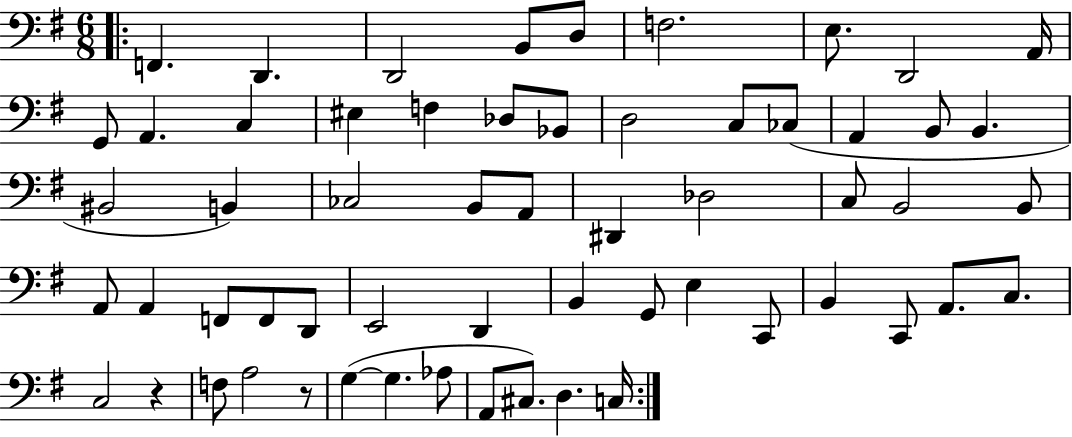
{
  \clef bass
  \numericTimeSignature
  \time 6/8
  \key g \major
  \repeat volta 2 { \bar ".|:" f,4. d,4. | d,2 b,8 d8 | f2. | e8. d,2 a,16 | \break g,8 a,4. c4 | eis4 f4 des8 bes,8 | d2 c8 ces8( | a,4 b,8 b,4. | \break bis,2 b,4) | ces2 b,8 a,8 | dis,4 des2 | c8 b,2 b,8 | \break a,8 a,4 f,8 f,8 d,8 | e,2 d,4 | b,4 g,8 e4 c,8 | b,4 c,8 a,8. c8. | \break c2 r4 | f8 a2 r8 | g4~( g4. aes8 | a,8 cis8.) d4. c16 | \break }
}